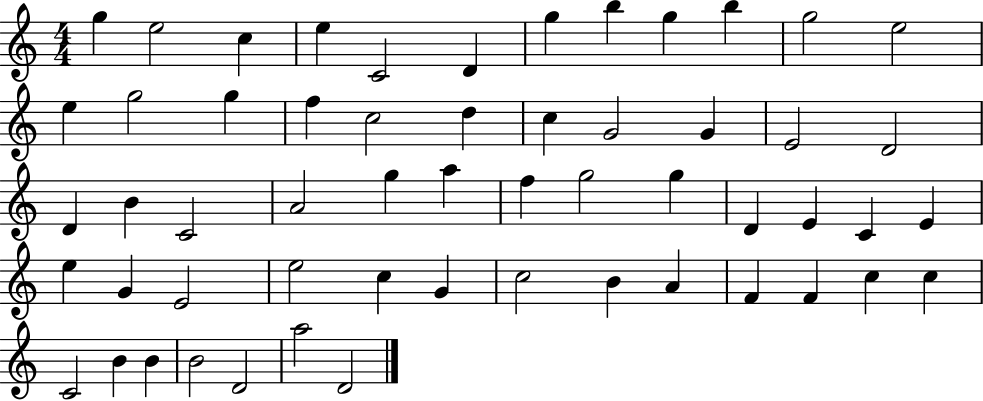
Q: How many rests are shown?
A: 0